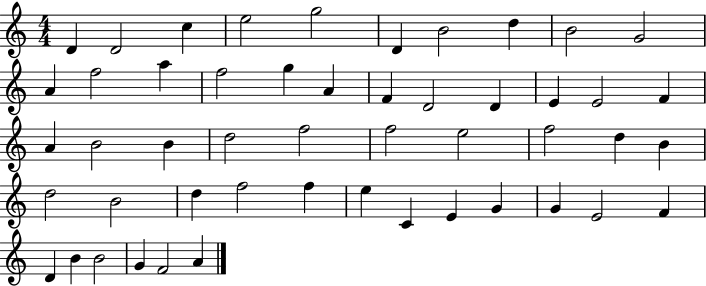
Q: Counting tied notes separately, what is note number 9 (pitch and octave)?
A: B4